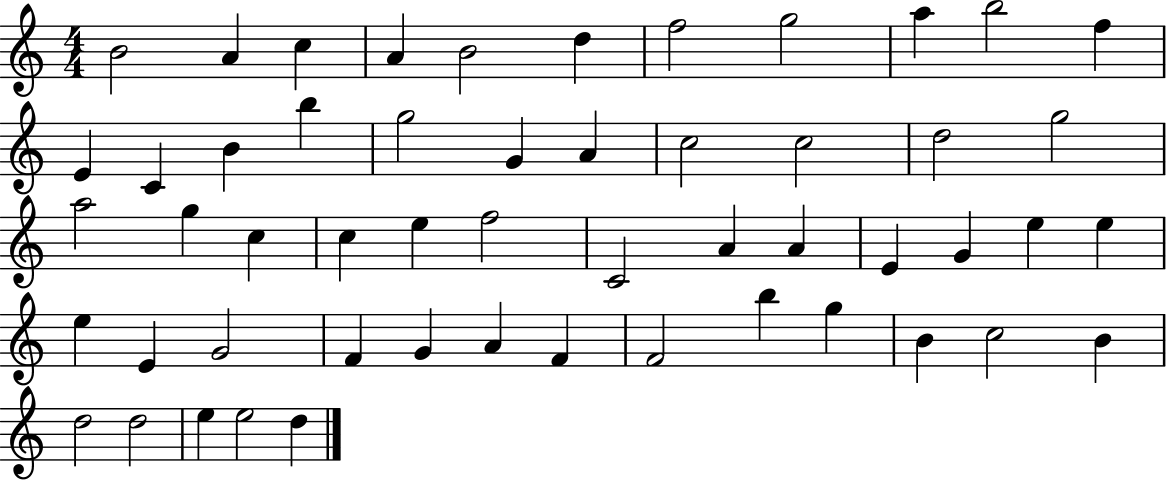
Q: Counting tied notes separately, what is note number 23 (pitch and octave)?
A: A5